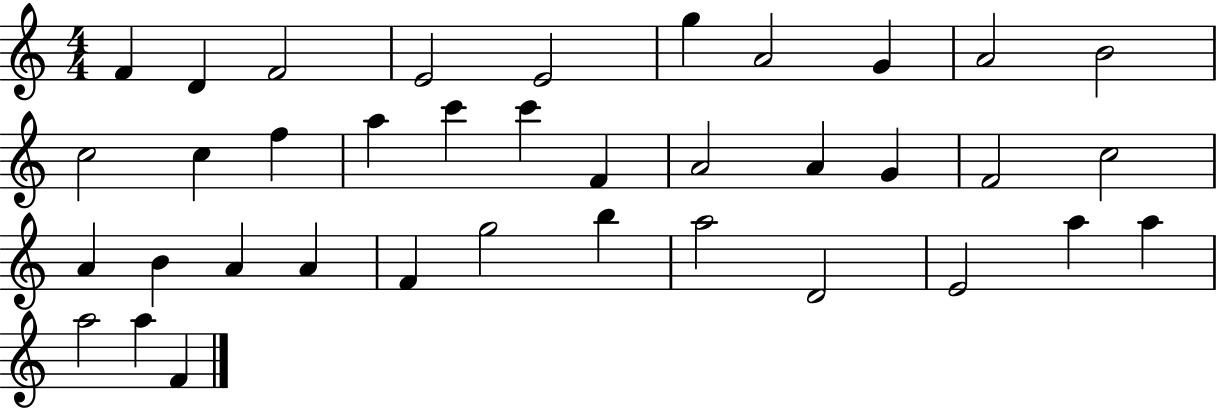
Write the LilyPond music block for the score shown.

{
  \clef treble
  \numericTimeSignature
  \time 4/4
  \key c \major
  f'4 d'4 f'2 | e'2 e'2 | g''4 a'2 g'4 | a'2 b'2 | \break c''2 c''4 f''4 | a''4 c'''4 c'''4 f'4 | a'2 a'4 g'4 | f'2 c''2 | \break a'4 b'4 a'4 a'4 | f'4 g''2 b''4 | a''2 d'2 | e'2 a''4 a''4 | \break a''2 a''4 f'4 | \bar "|."
}